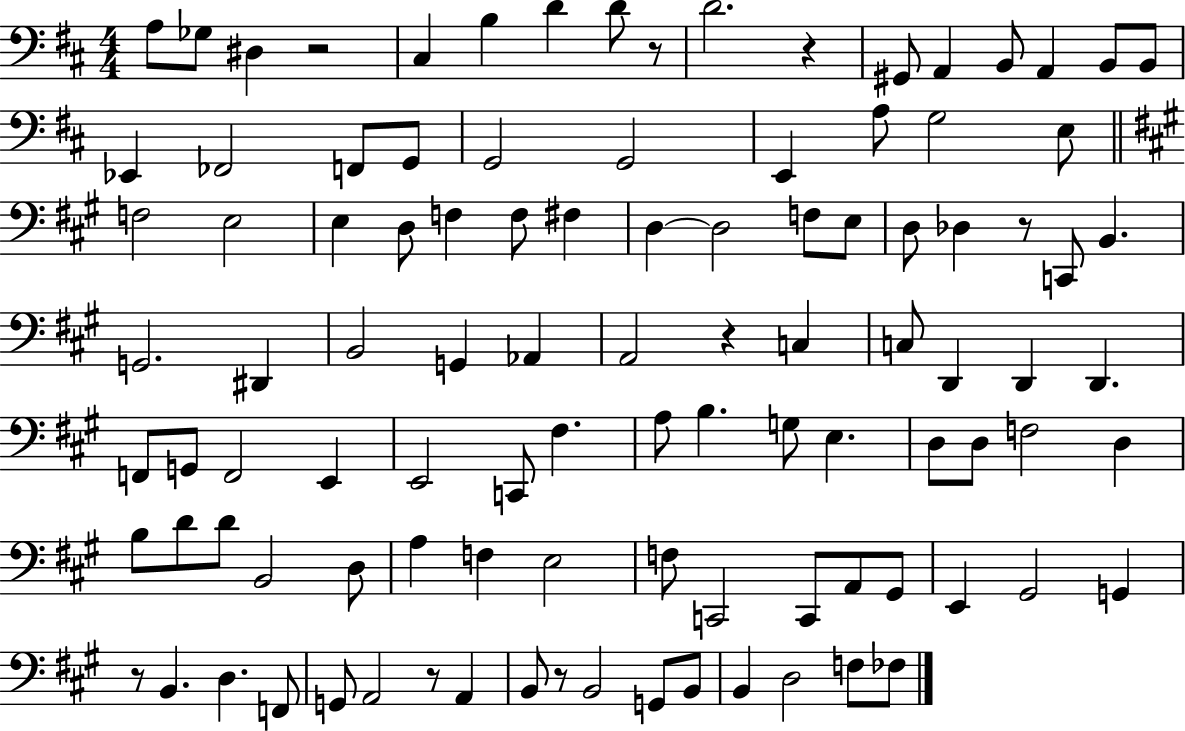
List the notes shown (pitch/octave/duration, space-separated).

A3/e Gb3/e D#3/q R/h C#3/q B3/q D4/q D4/e R/e D4/h. R/q G#2/e A2/q B2/e A2/q B2/e B2/e Eb2/q Fb2/h F2/e G2/e G2/h G2/h E2/q A3/e G3/h E3/e F3/h E3/h E3/q D3/e F3/q F3/e F#3/q D3/q D3/h F3/e E3/e D3/e Db3/q R/e C2/e B2/q. G2/h. D#2/q B2/h G2/q Ab2/q A2/h R/q C3/q C3/e D2/q D2/q D2/q. F2/e G2/e F2/h E2/q E2/h C2/e F#3/q. A3/e B3/q. G3/e E3/q. D3/e D3/e F3/h D3/q B3/e D4/e D4/e B2/h D3/e A3/q F3/q E3/h F3/e C2/h C2/e A2/e G#2/e E2/q G#2/h G2/q R/e B2/q. D3/q. F2/e G2/e A2/h R/e A2/q B2/e R/e B2/h G2/e B2/e B2/q D3/h F3/e Fb3/e